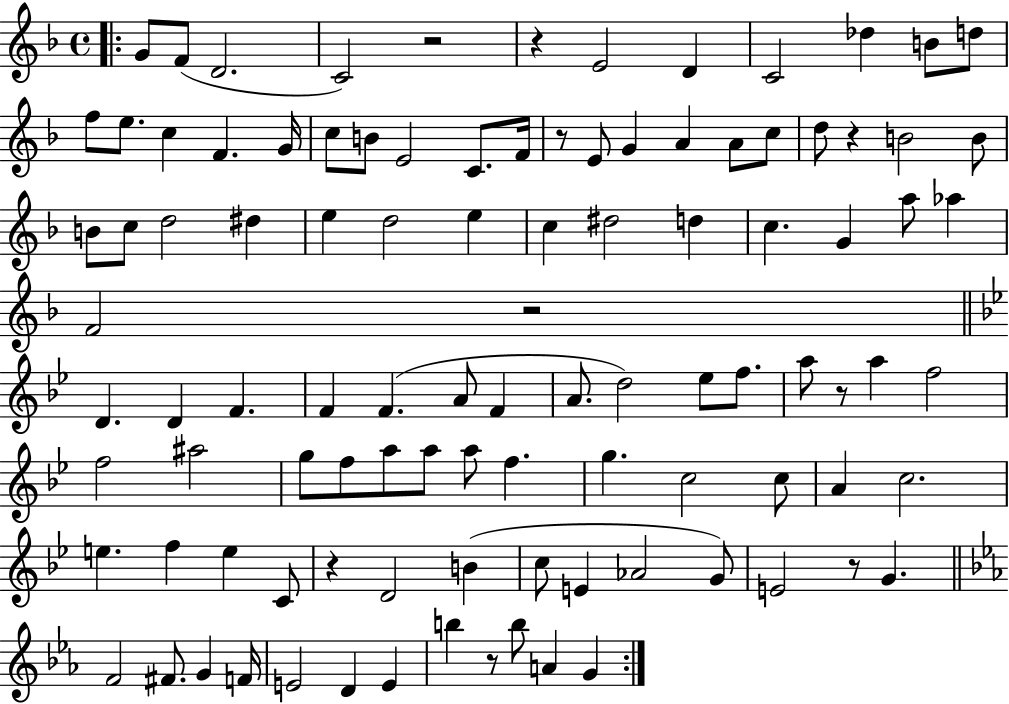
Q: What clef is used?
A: treble